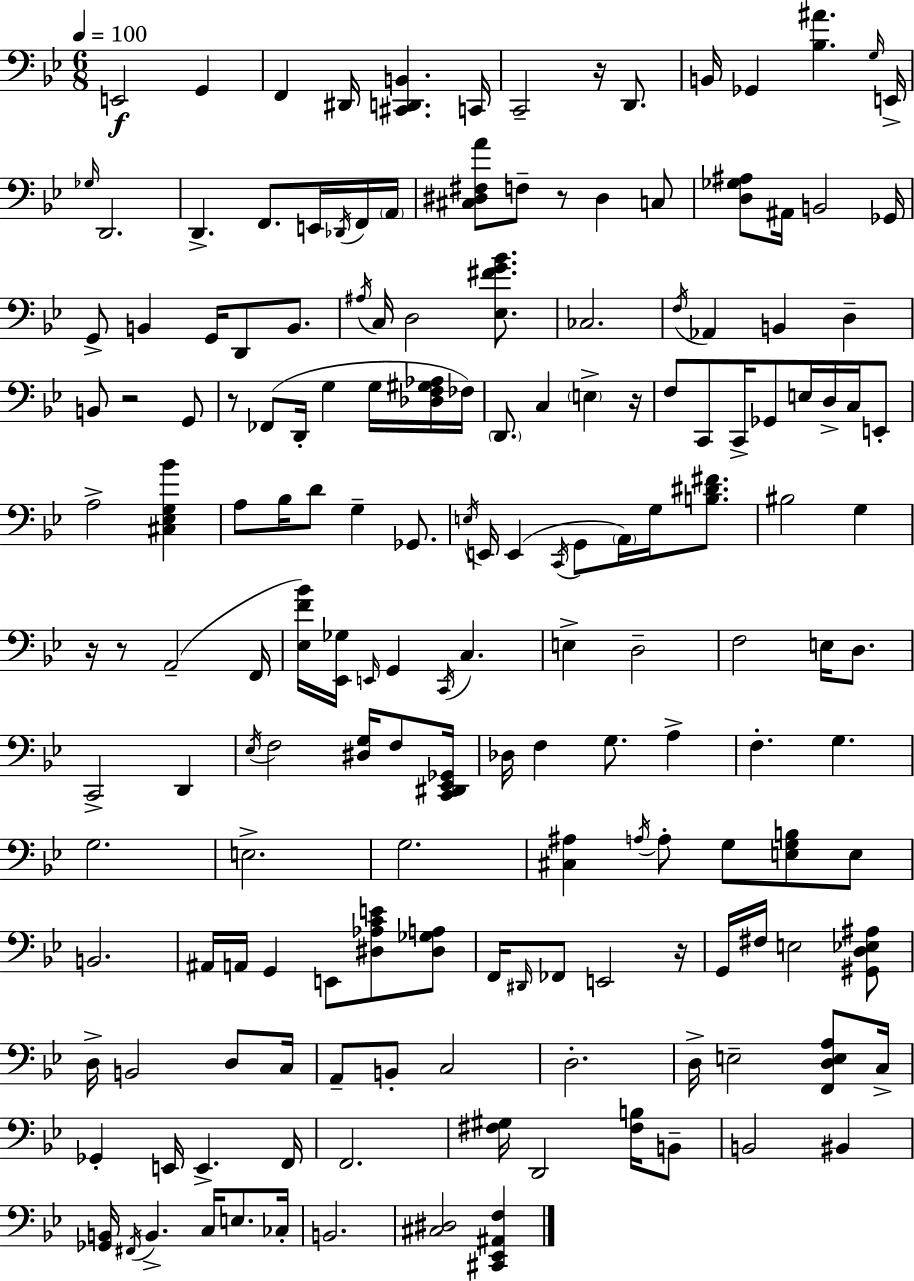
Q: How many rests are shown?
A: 8